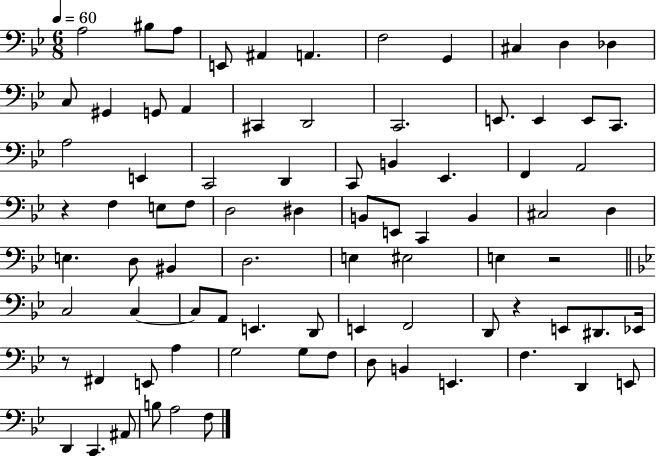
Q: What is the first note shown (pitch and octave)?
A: A3